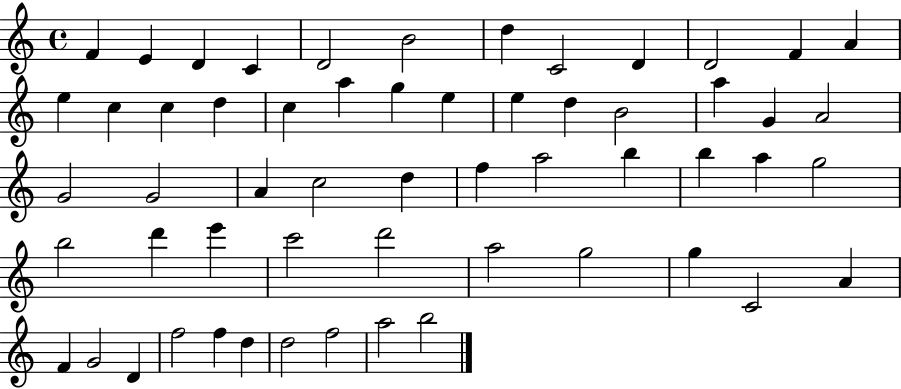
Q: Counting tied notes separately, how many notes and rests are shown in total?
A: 57